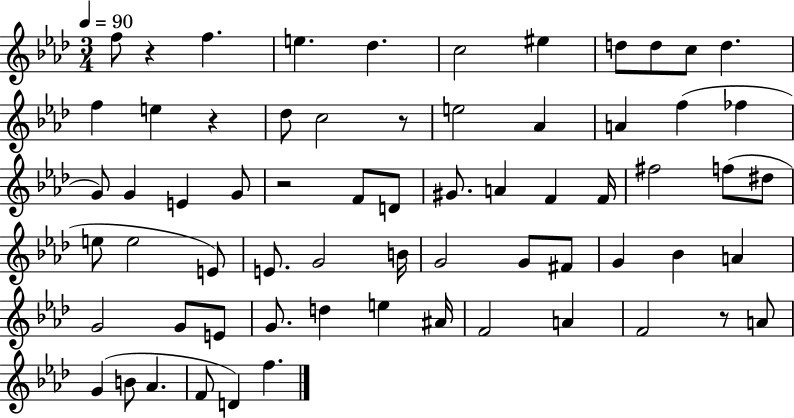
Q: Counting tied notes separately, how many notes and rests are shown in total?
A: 66